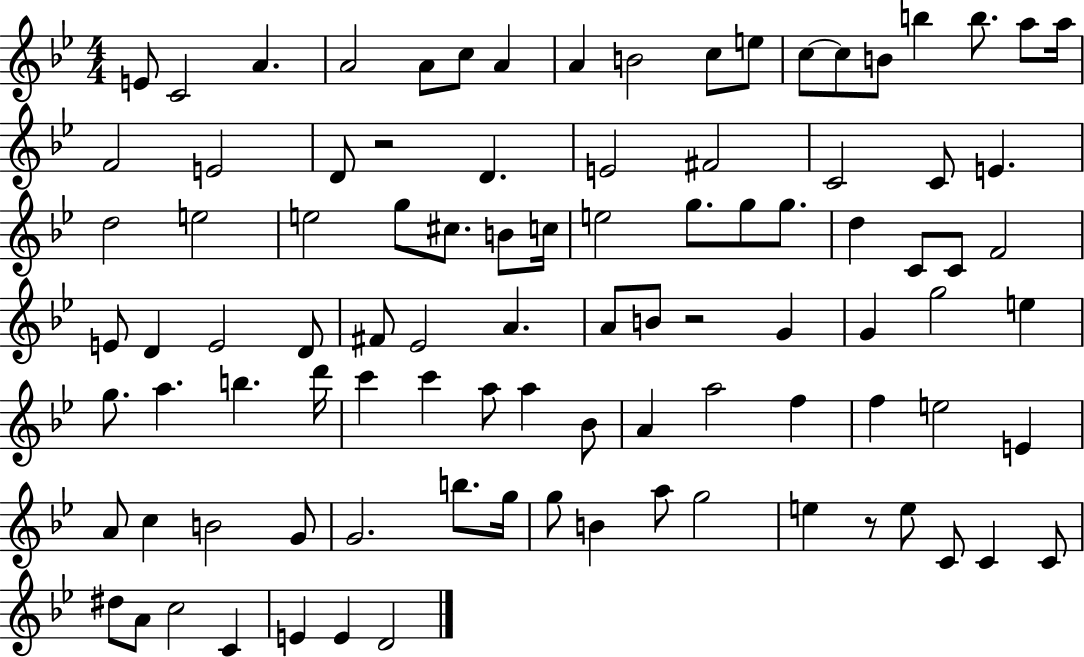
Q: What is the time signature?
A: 4/4